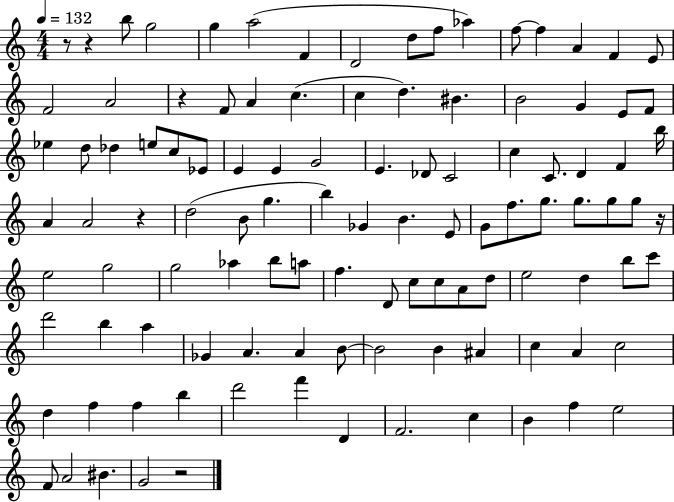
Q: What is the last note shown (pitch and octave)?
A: G4